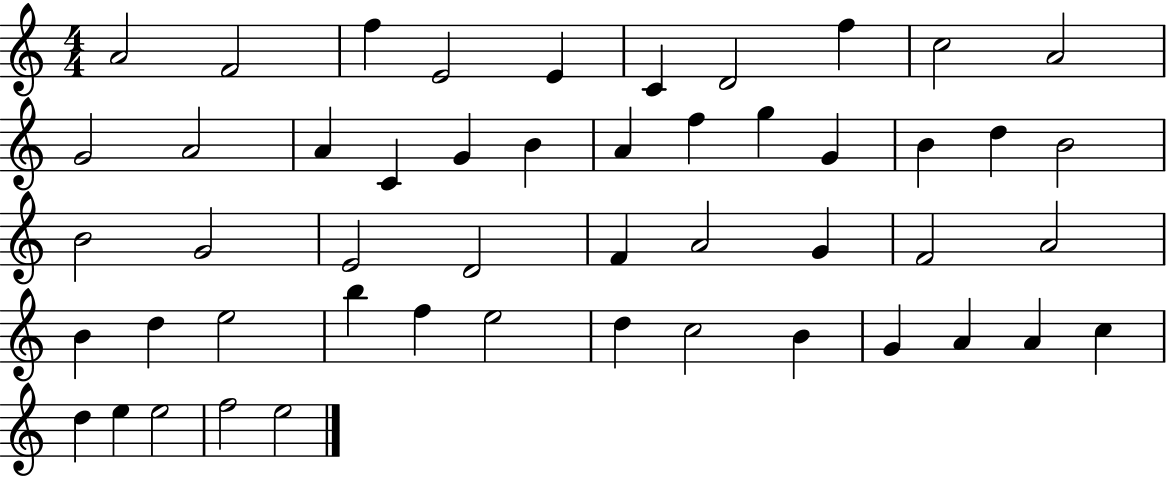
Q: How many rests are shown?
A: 0